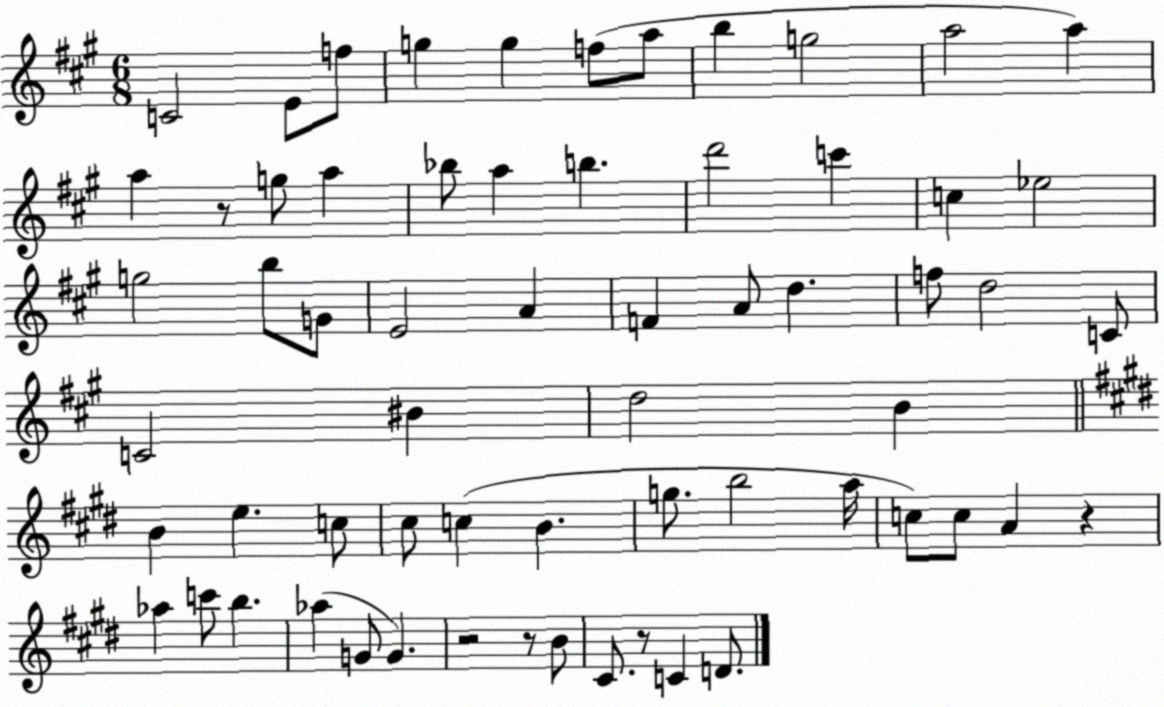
X:1
T:
M:6/8
L:1/8
K:A
=C4 E =f | =g2 =g2 (=f a | b2 =g4 | a4 a2) |
a2 z =g a2 | _b a2 =b3 | d'4 =c'2 | =c2 _e4 |
=g4 b =G | E4 A2 | =F2 A d3 | =f d4 =C |
=C4 ^B2 | d4 B2 ||
K:E
B2 e3 =c | c (=c2 B3 | =g3/2 b4 a/2 | =c) =c A2 z2 |
_a2 =c' b3 | (_a2 =G =G3) | z4 z B | C3/2 z =C2 =D3/2 |]